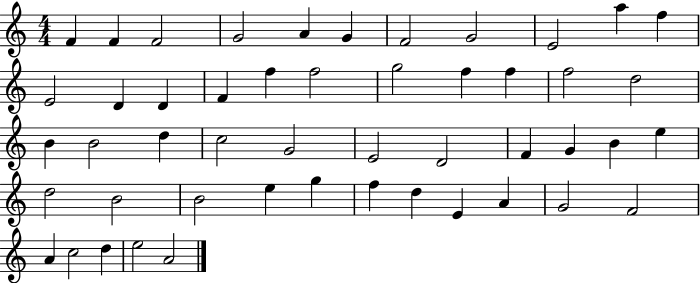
{
  \clef treble
  \numericTimeSignature
  \time 4/4
  \key c \major
  f'4 f'4 f'2 | g'2 a'4 g'4 | f'2 g'2 | e'2 a''4 f''4 | \break e'2 d'4 d'4 | f'4 f''4 f''2 | g''2 f''4 f''4 | f''2 d''2 | \break b'4 b'2 d''4 | c''2 g'2 | e'2 d'2 | f'4 g'4 b'4 e''4 | \break d''2 b'2 | b'2 e''4 g''4 | f''4 d''4 e'4 a'4 | g'2 f'2 | \break a'4 c''2 d''4 | e''2 a'2 | \bar "|."
}